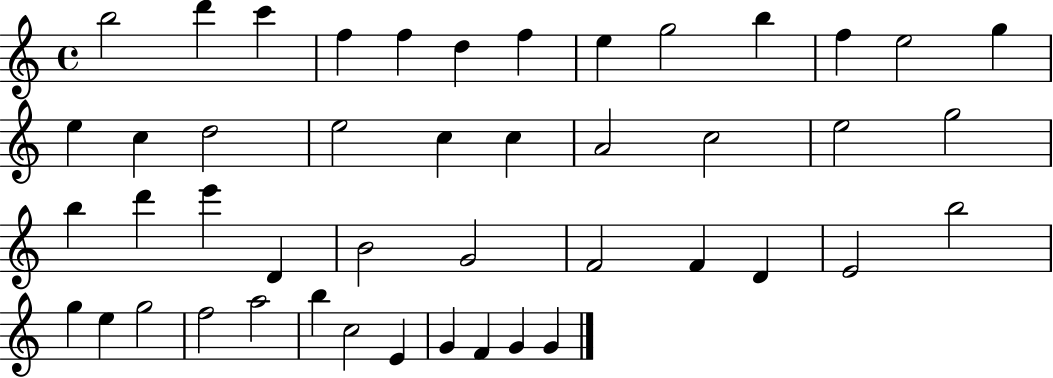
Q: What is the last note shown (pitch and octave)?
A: G4